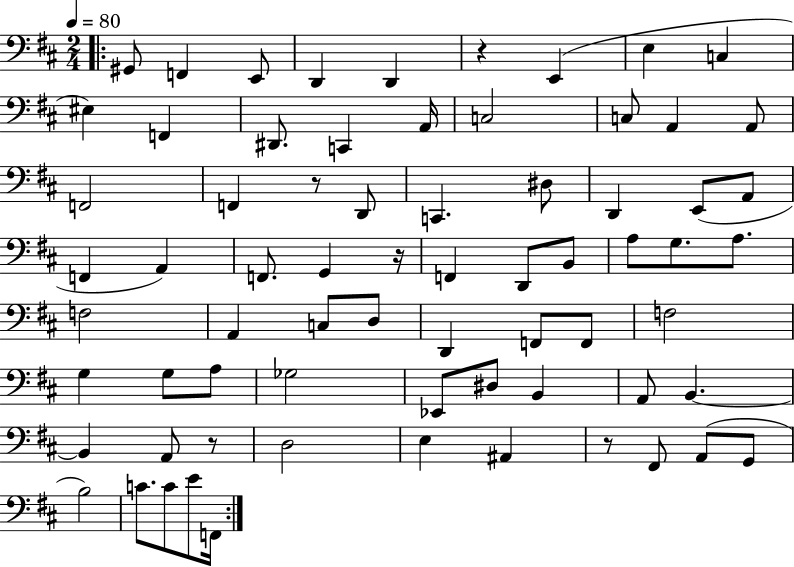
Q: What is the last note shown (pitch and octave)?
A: F2